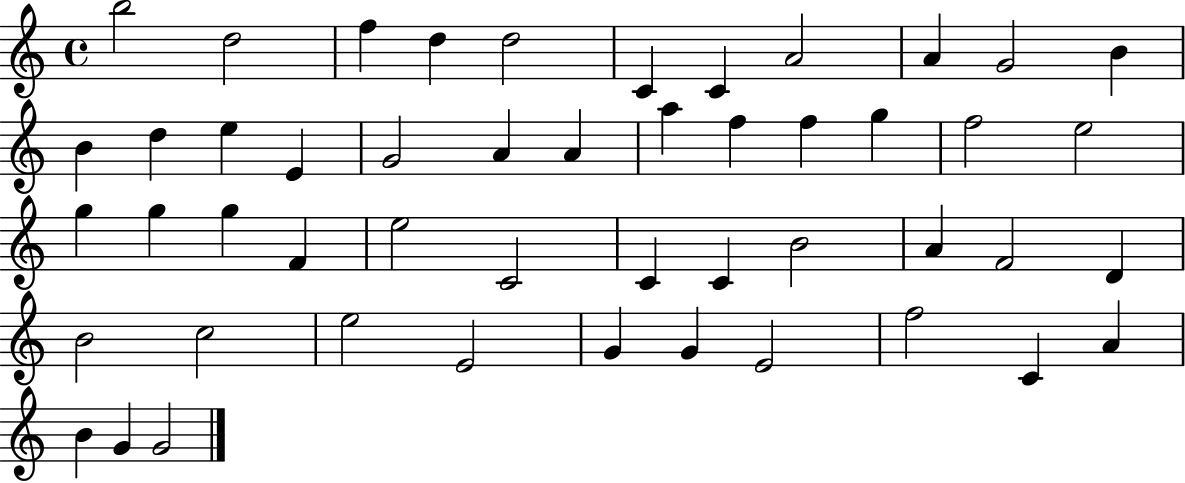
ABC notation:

X:1
T:
M:C
L:1/8
K:C
b4 d4 | f2 d2 d4 | C2 C2 A4 | A2 G4 B2 |
B2 d2 e2 E2 | G4 A2 A2 | a2 f2 f2 g2 | f4 e4 |
g2 g2 g2 F2 | e4 C4 | C2 C2 B4 | A2 F4 D2 |
B4 c4 | e4 E4 | G2 G2 E4 | f4 C2 A2 |
B2 G2 G4 |]